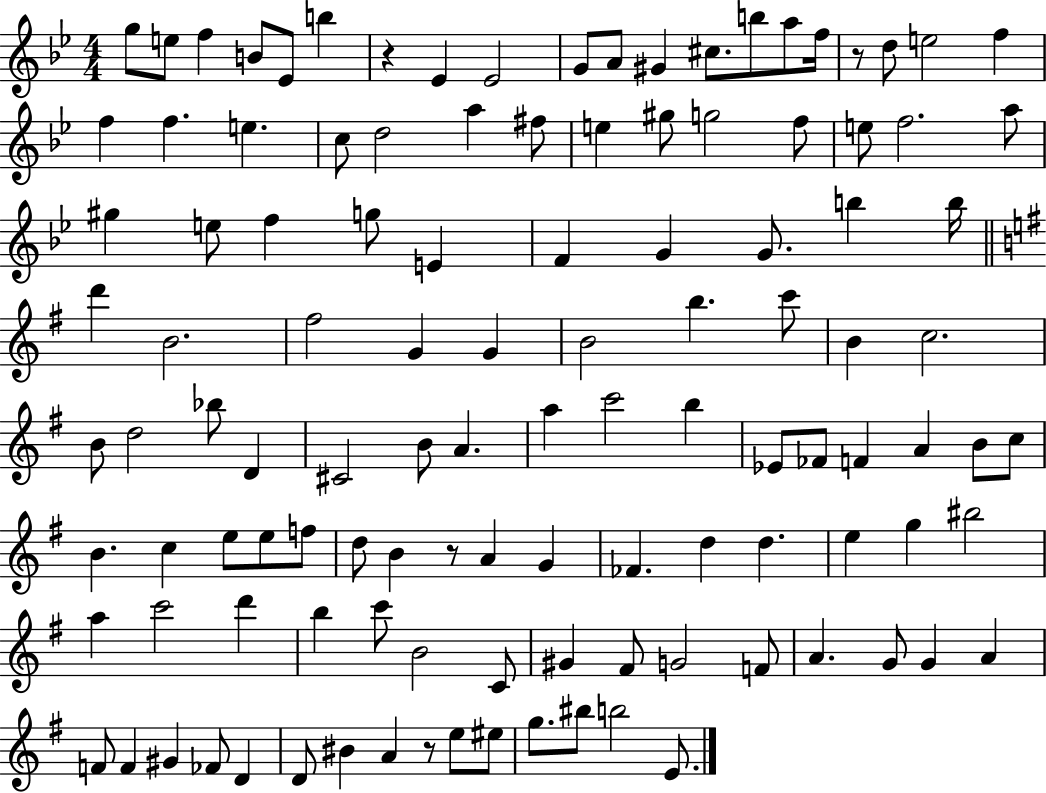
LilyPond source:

{
  \clef treble
  \numericTimeSignature
  \time 4/4
  \key bes \major
  g''8 e''8 f''4 b'8 ees'8 b''4 | r4 ees'4 ees'2 | g'8 a'8 gis'4 cis''8. b''8 a''8 f''16 | r8 d''8 e''2 f''4 | \break f''4 f''4. e''4. | c''8 d''2 a''4 fis''8 | e''4 gis''8 g''2 f''8 | e''8 f''2. a''8 | \break gis''4 e''8 f''4 g''8 e'4 | f'4 g'4 g'8. b''4 b''16 | \bar "||" \break \key g \major d'''4 b'2. | fis''2 g'4 g'4 | b'2 b''4. c'''8 | b'4 c''2. | \break b'8 d''2 bes''8 d'4 | cis'2 b'8 a'4. | a''4 c'''2 b''4 | ees'8 fes'8 f'4 a'4 b'8 c''8 | \break b'4. c''4 e''8 e''8 f''8 | d''8 b'4 r8 a'4 g'4 | fes'4. d''4 d''4. | e''4 g''4 bis''2 | \break a''4 c'''2 d'''4 | b''4 c'''8 b'2 c'8 | gis'4 fis'8 g'2 f'8 | a'4. g'8 g'4 a'4 | \break f'8 f'4 gis'4 fes'8 d'4 | d'8 bis'4 a'4 r8 e''8 eis''8 | g''8. bis''8 b''2 e'8. | \bar "|."
}